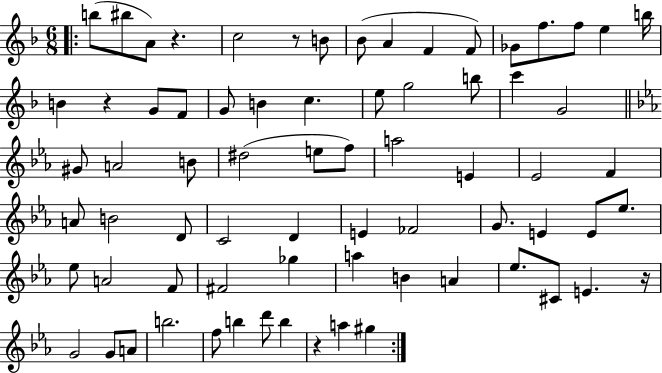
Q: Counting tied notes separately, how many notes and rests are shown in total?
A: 72